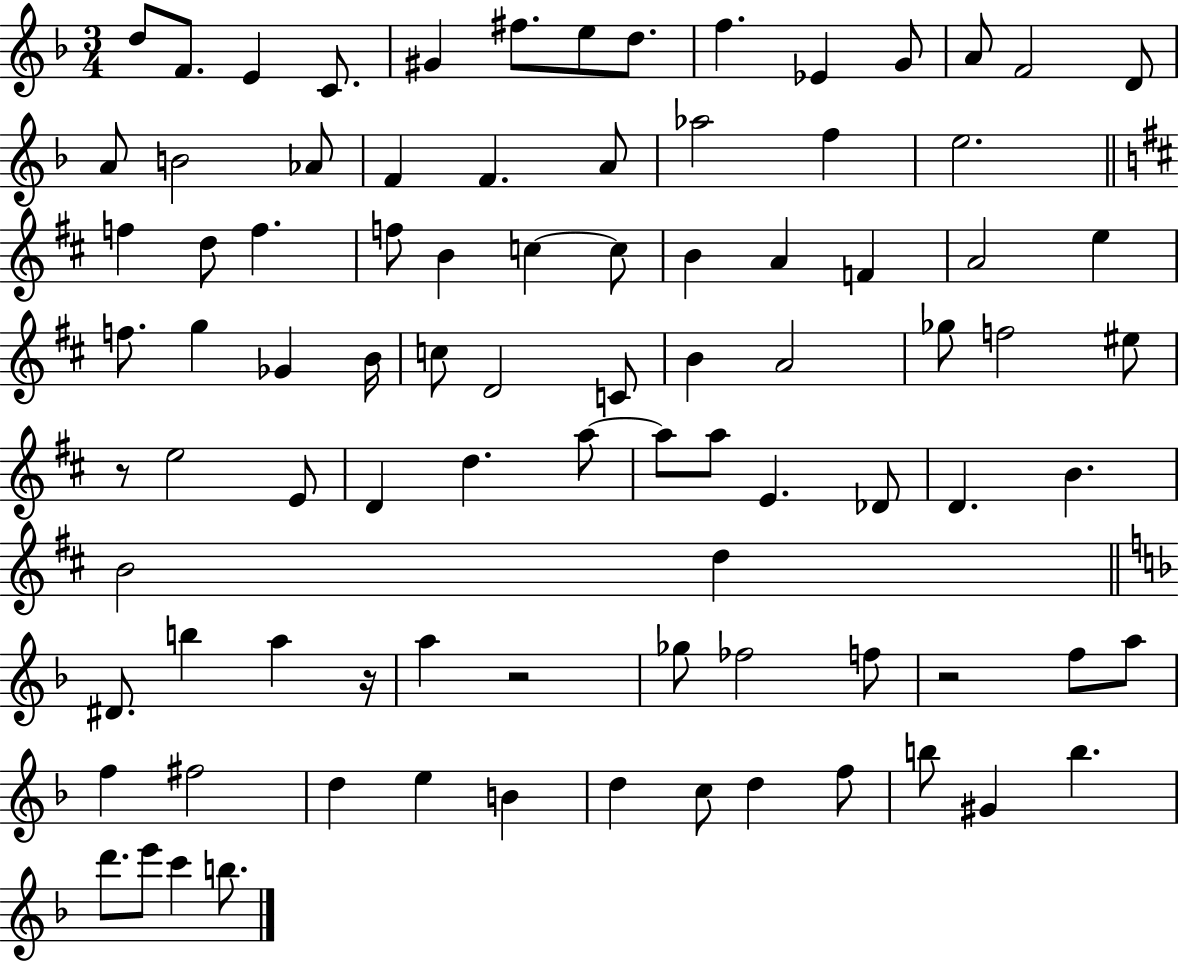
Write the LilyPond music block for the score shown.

{
  \clef treble
  \numericTimeSignature
  \time 3/4
  \key f \major
  d''8 f'8. e'4 c'8. | gis'4 fis''8. e''8 d''8. | f''4. ees'4 g'8 | a'8 f'2 d'8 | \break a'8 b'2 aes'8 | f'4 f'4. a'8 | aes''2 f''4 | e''2. | \break \bar "||" \break \key b \minor f''4 d''8 f''4. | f''8 b'4 c''4~ c''8 | b'4 a'4 f'4 | a'2 e''4 | \break f''8. g''4 ges'4 b'16 | c''8 d'2 c'8 | b'4 a'2 | ges''8 f''2 eis''8 | \break r8 e''2 e'8 | d'4 d''4. a''8~ | a''8 a''8 e'4. des'8 | d'4. b'4. | \break b'2 d''4 | \bar "||" \break \key f \major dis'8. b''4 a''4 r16 | a''4 r2 | ges''8 fes''2 f''8 | r2 f''8 a''8 | \break f''4 fis''2 | d''4 e''4 b'4 | d''4 c''8 d''4 f''8 | b''8 gis'4 b''4. | \break d'''8. e'''8 c'''4 b''8. | \bar "|."
}